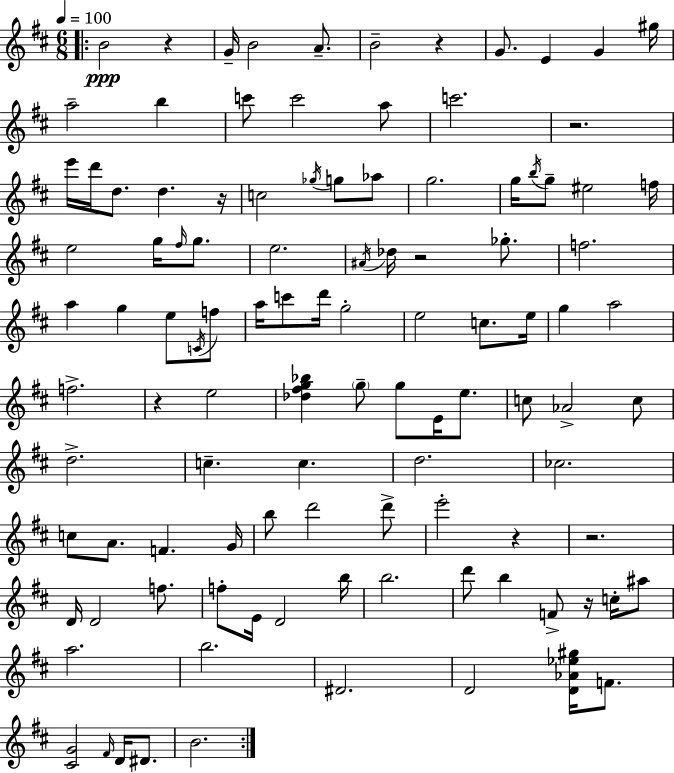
X:1
T:
M:6/8
L:1/8
Q:1/4=100
K:D
|: !ppp!B4 z2 | !tenuto!G/2 B4 !tenuto!A3/2 | !tenuto!B4 z2 | G3/2 E2 G2 ^g/2 |
!tenuto!a4 b2 | =c' =c'4 a | =c'6 | z6 |
e'/2 d'/2 d3/2 d3 z/2 | =c4 {/_g/2} =g _a | g6 | g/2 {/b/2} !tenuto!g ^e4 =f/2 |
e4 g/2 {f/2} g3/2 | e6 | {/^A/2} _d/2 z4 ._g3/2 | =f6 |
a2 g2 e {/=C/2} =f | a/2 =c' d'/2 .g4 | e4 =c3/2 e/2 | g2 a4 |
!accent!=f6 | z2 e4 | [_dfg_b]2 !tenuto!g g E/2 e3/2 | =c !accent!_A4 =c |
!accent!d6 | !tenuto!=c3 =c3 | d6 | _c6 |
=c A3/2 =F3 G/2 | b d'4 !accent!d' | .e'4 z2 | z6 |
D/2 D4 =f3/2 | .=f E/2 D4 b/2 | b6 | d' b2 !accent!=F z/2 .=c/2 ^a |
a6 | b6 | ^D6 | D4 [D_A_e^g]/2 =F3/2 |
[CG]4 {F/2} D/2 ^D3/2 | B6 :|